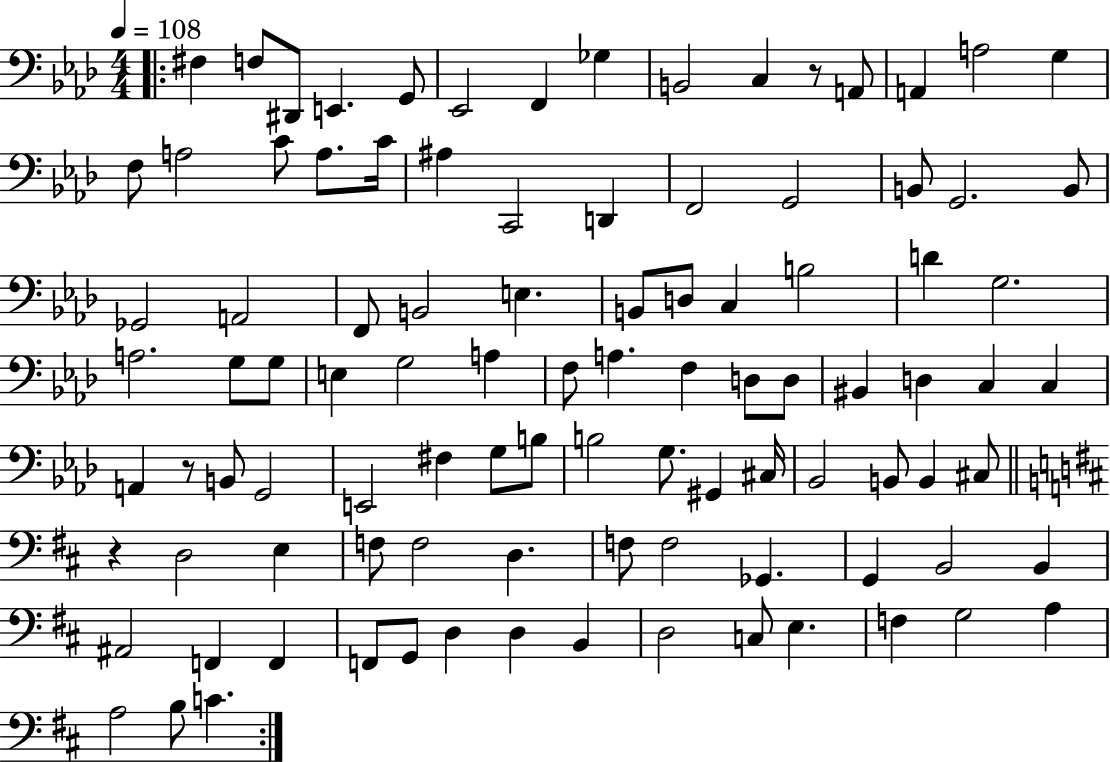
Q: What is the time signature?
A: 4/4